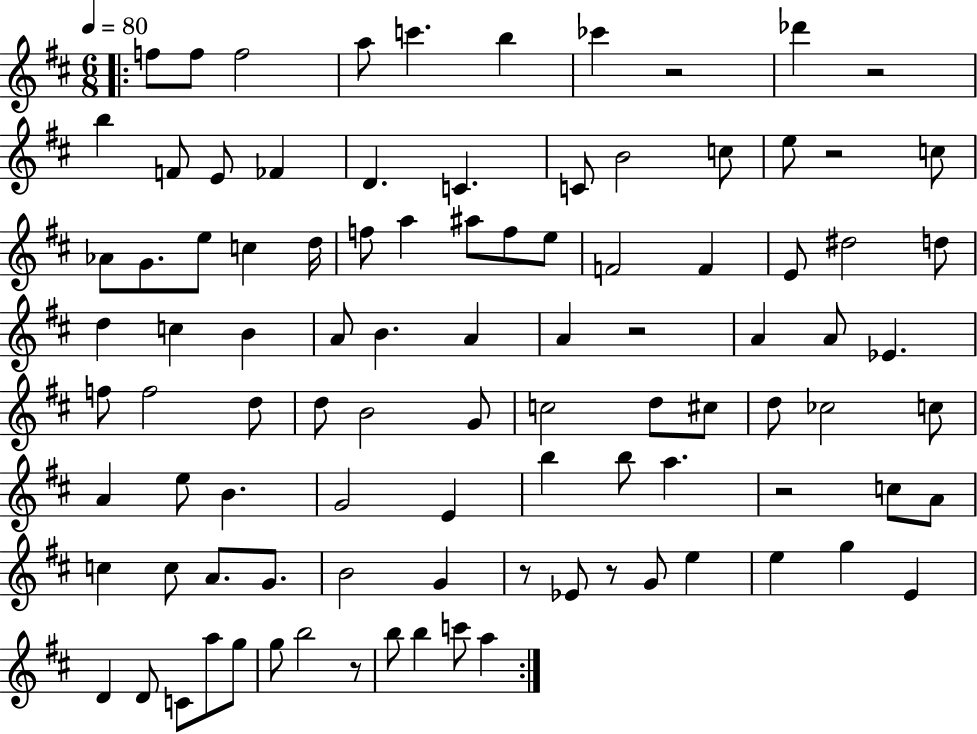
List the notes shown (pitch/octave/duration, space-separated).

F5/e F5/e F5/h A5/e C6/q. B5/q Cb6/q R/h Db6/q R/h B5/q F4/e E4/e Fb4/q D4/q. C4/q. C4/e B4/h C5/e E5/e R/h C5/e Ab4/e G4/e. E5/e C5/q D5/s F5/e A5/q A#5/e F5/e E5/e F4/h F4/q E4/e D#5/h D5/e D5/q C5/q B4/q A4/e B4/q. A4/q A4/q R/h A4/q A4/e Eb4/q. F5/e F5/h D5/e D5/e B4/h G4/e C5/h D5/e C#5/e D5/e Cb5/h C5/e A4/q E5/e B4/q. G4/h E4/q B5/q B5/e A5/q. R/h C5/e A4/e C5/q C5/e A4/e. G4/e. B4/h G4/q R/e Eb4/e R/e G4/e E5/q E5/q G5/q E4/q D4/q D4/e C4/e A5/e G5/e G5/e B5/h R/e B5/e B5/q C6/e A5/q